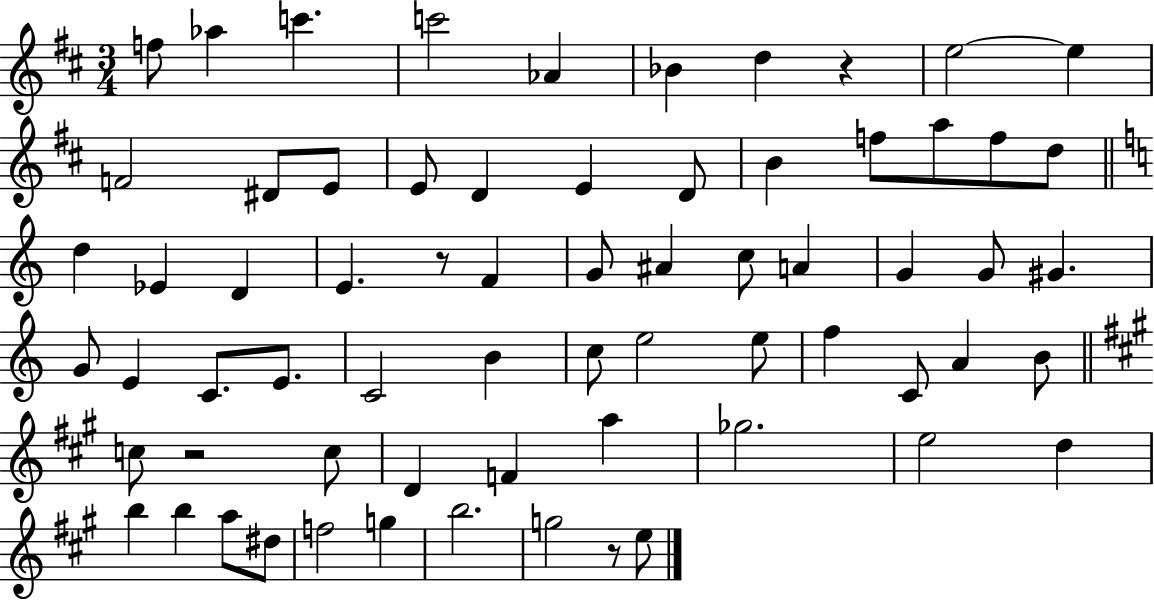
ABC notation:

X:1
T:
M:3/4
L:1/8
K:D
=f _a2 =c'3 | =c'4 _A2 | _B2 d2 z2 | e4- e2 |
=F4 ^D E | E D2 E2 D | B2 =f a =f d ||
K:C
d2 _E2 D2 | E3 z F2 | G ^A2 c =A2 | G2 G ^G3 |
G E2 C3/2 E3/2 | C4 B2 | c e4 e | f2 C A2 B ||
K:A
=c z4 =c | D2 =F2 a2 | _g6 | e4 d2 |
b2 b2 a ^d | =f4 =g2 | b6 | =g4 z e |]